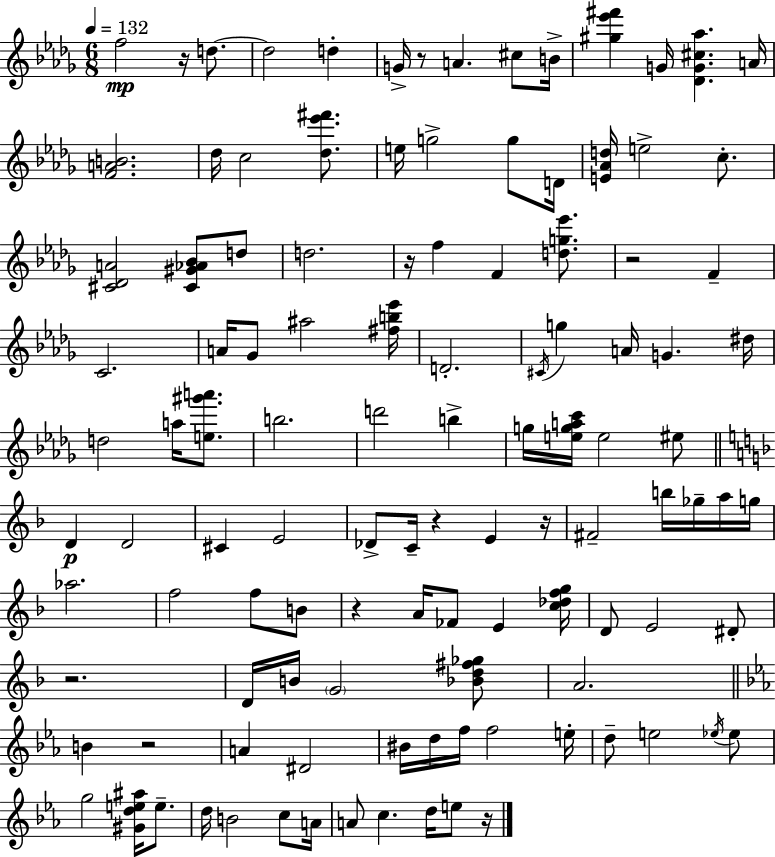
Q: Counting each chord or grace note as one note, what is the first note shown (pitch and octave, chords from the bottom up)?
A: F5